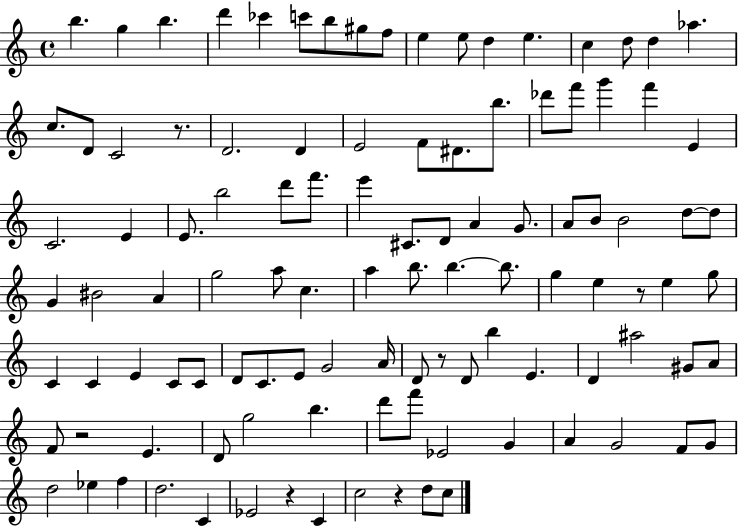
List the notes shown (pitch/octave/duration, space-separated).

B5/q. G5/q B5/q. D6/q Cb6/q C6/e B5/e G#5/e F5/e E5/q E5/e D5/q E5/q. C5/q D5/e D5/q Ab5/q. C5/e. D4/e C4/h R/e. D4/h. D4/q E4/h F4/e D#4/e. B5/e. Db6/e F6/e G6/q F6/q E4/q C4/h. E4/q E4/e. B5/h D6/e F6/e. E6/q C#4/e. D4/e A4/q G4/e. A4/e B4/e B4/h D5/e D5/e G4/q B#4/h A4/q G5/h A5/e C5/q. A5/q B5/e. B5/q. B5/e. G5/q E5/q R/e E5/q G5/e C4/q C4/q E4/q C4/e C4/e D4/e C4/e. E4/e G4/h A4/s D4/e R/e D4/e B5/q E4/q. D4/q A#5/h G#4/e A4/e F4/e R/h E4/q. D4/e G5/h B5/q. D6/e F6/e Eb4/h G4/q A4/q G4/h F4/e G4/e D5/h Eb5/q F5/q D5/h. C4/q Eb4/h R/q C4/q C5/h R/q D5/e C5/e